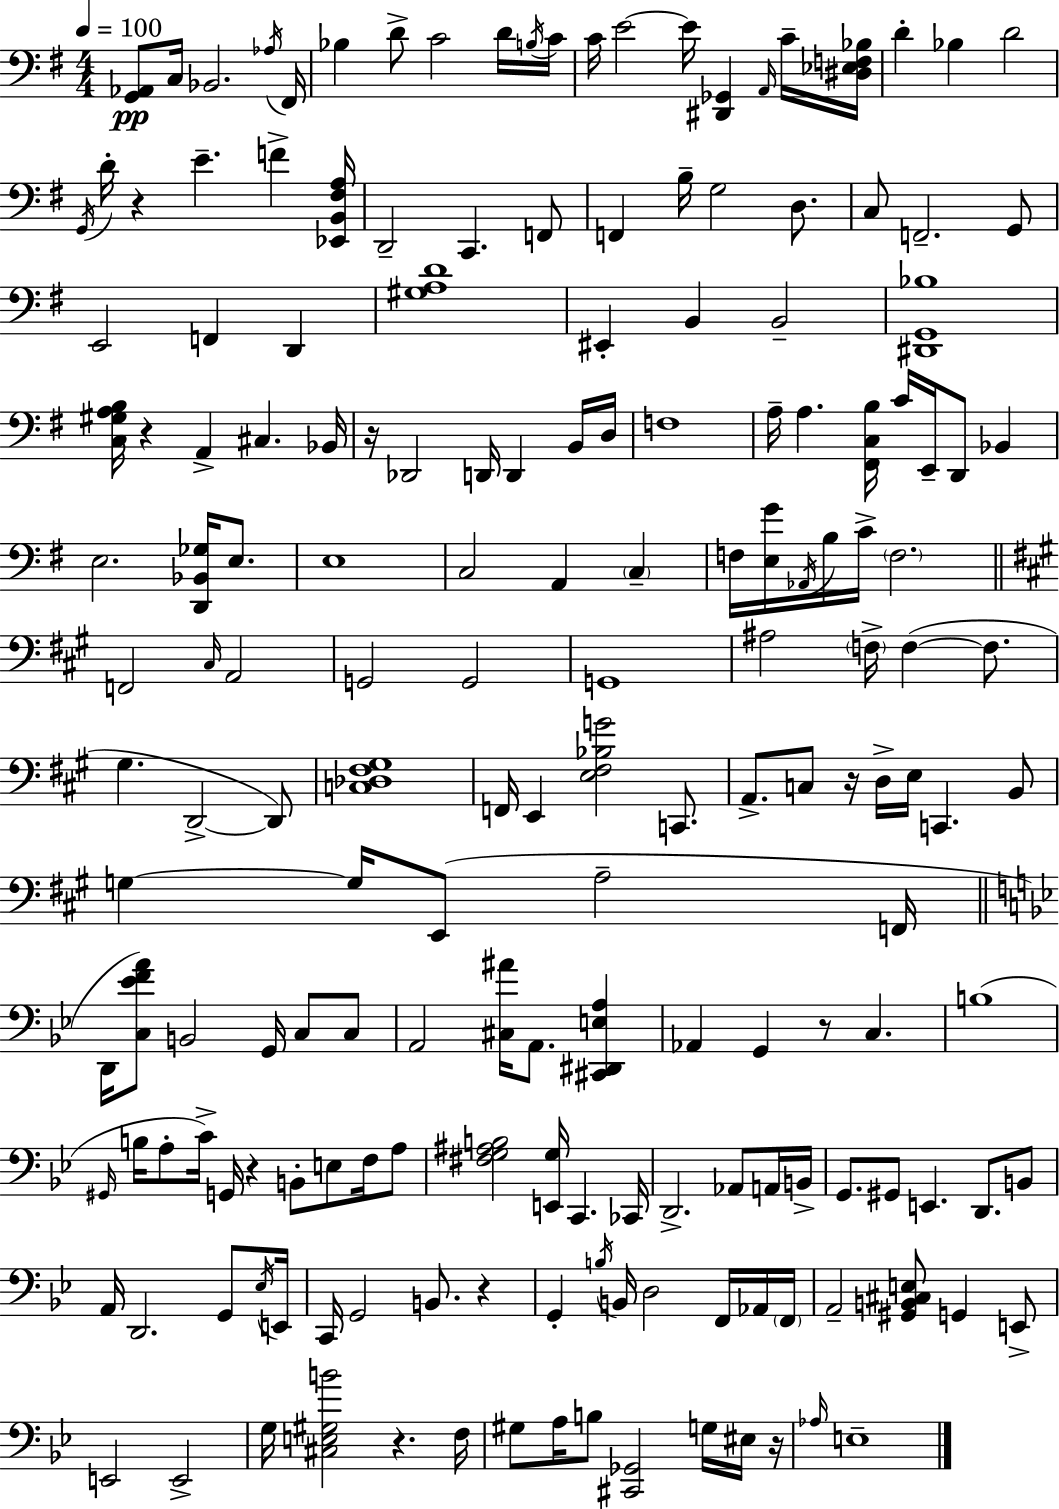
[G2,Ab2]/e C3/s Bb2/h. {Ab3/s} F#2/s Bb3/q D4/e C4/h D4/s {B3/s} C4/s C4/s E4/h E4/s [D#2,Gb2]/q {A2/s} C4/s [D#3,Eb3,F3,Bb3]/s D4/q Bb3/q D4/h {G2/s} D4/s R/q E4/q. F4/q [Eb2,B2,F#3,A3]/s D2/h C2/q. F2/e F2/q B3/s G3/h D3/e. C3/e F2/h. G2/e E2/h F2/q D2/q [G#3,A3,D4]/w E#2/q B2/q B2/h [D#2,G2,Bb3]/w [C3,G#3,A3,B3]/s R/q A2/q C#3/q. Bb2/s R/s Db2/h D2/s D2/q B2/s D3/s F3/w A3/s A3/q. [F#2,C3,B3]/s C4/s E2/s D2/e Bb2/q E3/h. [D2,Bb2,Gb3]/s E3/e. E3/w C3/h A2/q C3/q F3/s [E3,G4]/s {Ab2/s} B3/s C4/s F3/h. F2/h {C#3/s} A2/h G2/h G2/h G2/w A#3/h F3/s F3/q F3/e. G#3/q. D2/h D2/e [C3,Db3,F#3,G#3]/w F2/s E2/q [E3,F#3,Bb3,G4]/h C2/e. A2/e. C3/e R/s D3/s E3/s C2/q. B2/e G3/q G3/s E2/e A3/h F2/s D2/s [C3,Eb4,F4,A4]/e B2/h G2/s C3/e C3/e A2/h [C#3,A#4]/s A2/e. [C#2,D#2,E3,A3]/q Ab2/q G2/q R/e C3/q. B3/w {G#2/s} B3/s A3/e C4/s G2/s R/q B2/e E3/e F3/s A3/e [F#3,G3,A#3,B3]/h [E2,G3]/s C2/q. Cb2/s D2/h. Ab2/e A2/s B2/s G2/e. G#2/e E2/q. D2/e. B2/e A2/s D2/h. G2/e {Eb3/s} E2/s C2/s G2/h B2/e. R/q G2/q {B3/s} B2/s D3/h F2/s Ab2/s F2/s A2/h [G#2,B2,C#3,E3]/e G2/q E2/e E2/h E2/h G3/s [C#3,E3,G#3,B4]/h R/q. F3/s G#3/e A3/s B3/e [C#2,Gb2]/h G3/s E#3/s R/s {Ab3/s} E3/w